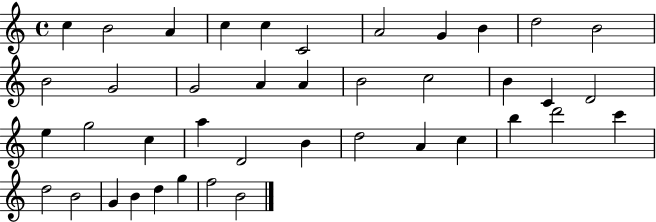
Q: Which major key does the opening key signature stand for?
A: C major